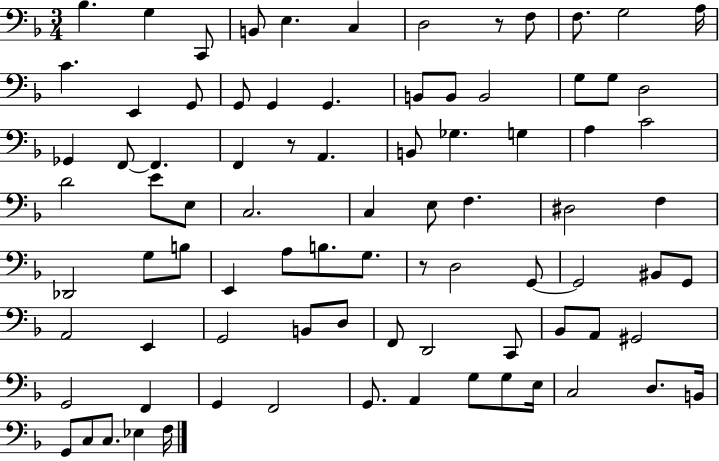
{
  \clef bass
  \numericTimeSignature
  \time 3/4
  \key f \major
  bes4. g4 c,8 | b,8 e4. c4 | d2 r8 f8 | f8. g2 a16 | \break c'4. e,4 g,8 | g,8 g,4 g,4. | b,8 b,8 b,2 | g8 g8 d2 | \break ges,4 f,8~ f,4. | f,4 r8 a,4. | b,8 ges4. g4 | a4 c'2 | \break d'2 e'8 e8 | c2. | c4 e8 f4. | dis2 f4 | \break des,2 g8 b8 | e,4 a8 b8. g8. | r8 d2 g,8~ | g,2 bis,8 g,8 | \break a,2 e,4 | g,2 b,8 d8 | f,8 d,2 c,8 | bes,8 a,8 gis,2 | \break g,2 f,4 | g,4 f,2 | g,8. a,4 g8 g8 e16 | c2 d8. b,16 | \break g,8 c8 c8. ees4 f16 | \bar "|."
}